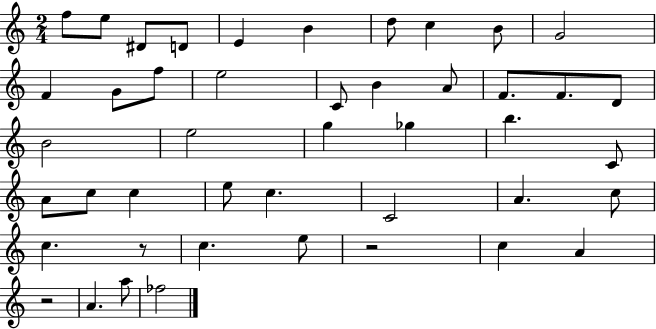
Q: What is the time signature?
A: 2/4